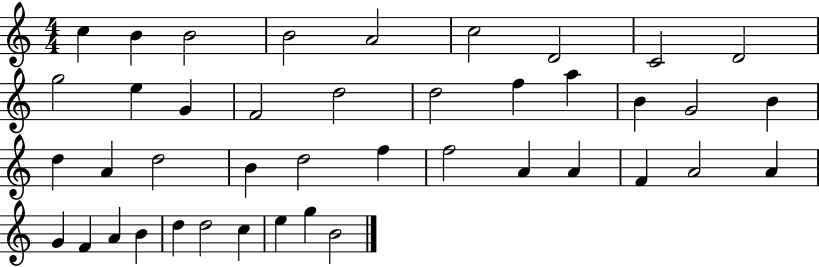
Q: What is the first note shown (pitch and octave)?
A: C5